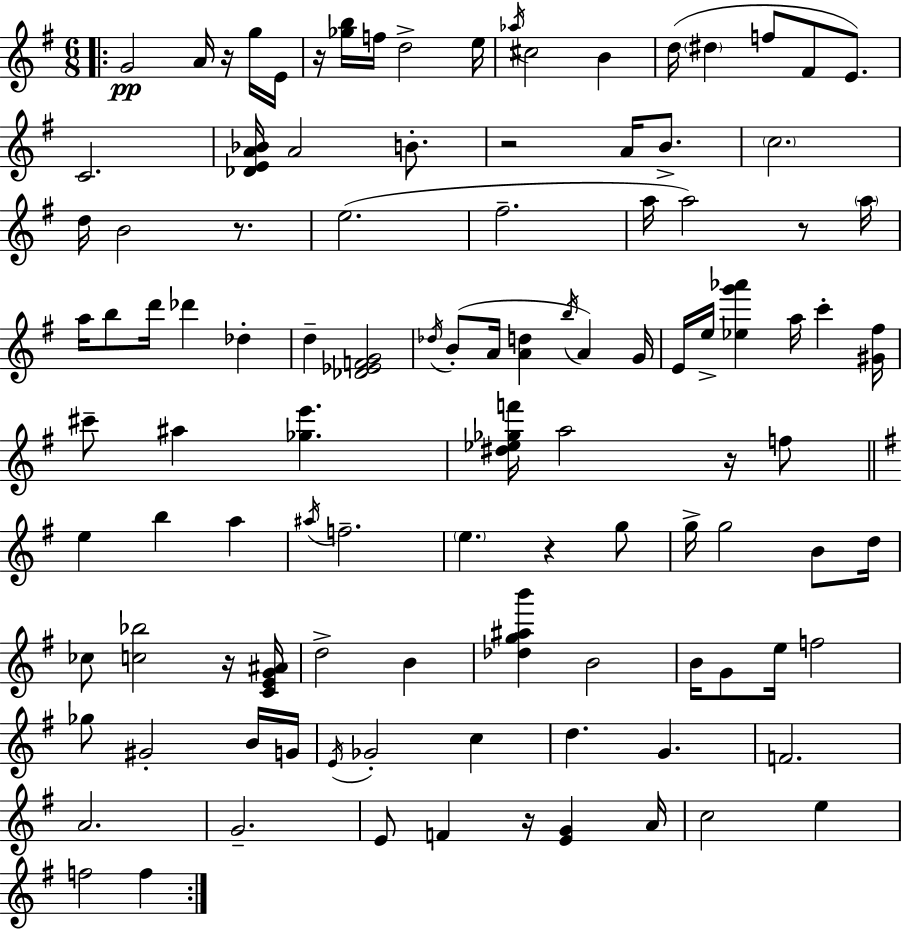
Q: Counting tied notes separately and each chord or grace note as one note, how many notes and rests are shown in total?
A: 107